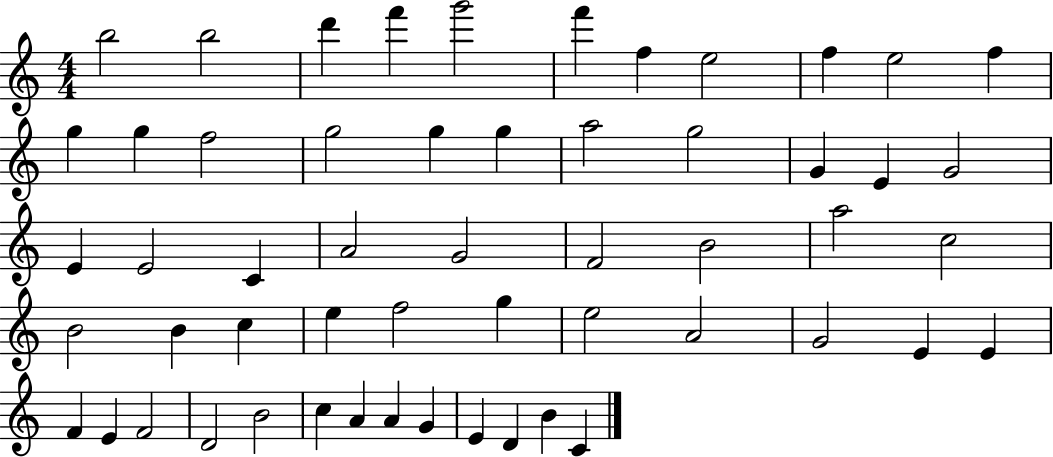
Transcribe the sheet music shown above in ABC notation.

X:1
T:
M:4/4
L:1/8
K:C
b4 b4 | d'2 f'2 g'4 | f'2 f2 e4 | f2 e4 f2 |
g2 g2 f4 | g4 g2 g2 | a4 g4 | G2 E2 G4 |
E2 E4 C2 | A4 G4 | F4 B4 | a4 c4 |
B4 B2 c2 | e2 f4 g2 | e4 A4 | G4 E2 E2 |
F2 E2 F4 | D4 B4 | c2 A2 A2 G2 | E2 D2 B2 C2 |]